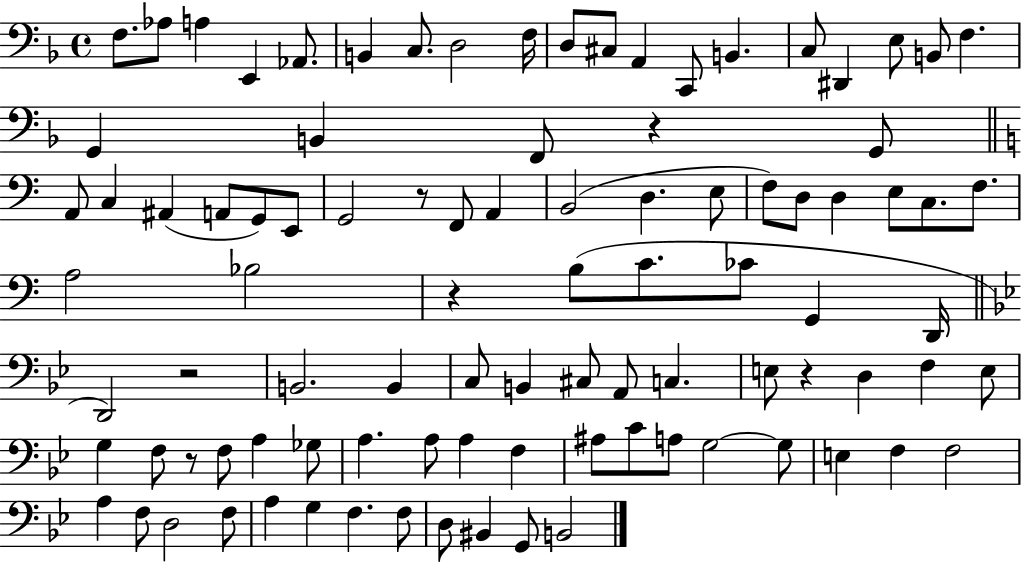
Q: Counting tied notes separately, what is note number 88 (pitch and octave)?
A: G2